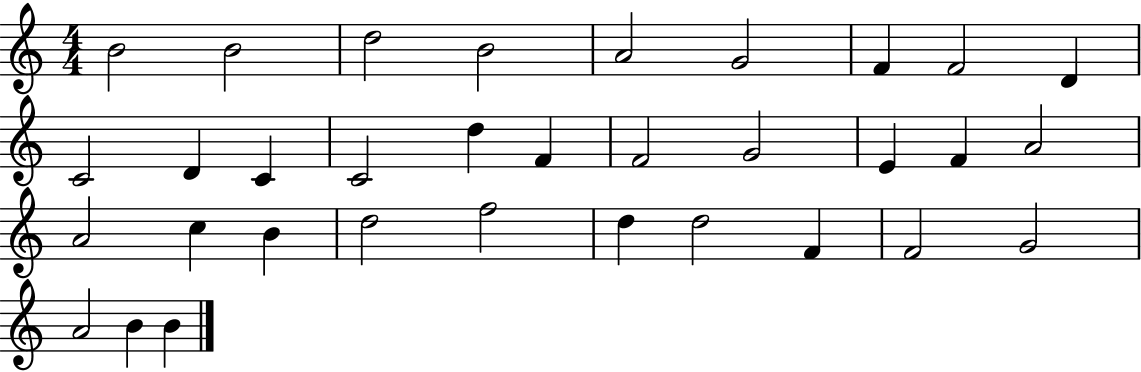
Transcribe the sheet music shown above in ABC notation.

X:1
T:
M:4/4
L:1/8
K:C
B4 B4 | d4 B4 | A4 G4 | F2 F4 D2 |
C4 D2 C2 | C4 d2 F2 | F4 G4 | E2 F2 A4 |
A4 c2 B2 | d4 f4 | d2 d4 F2 | F4 G4 |
A4 B2 B2 |]